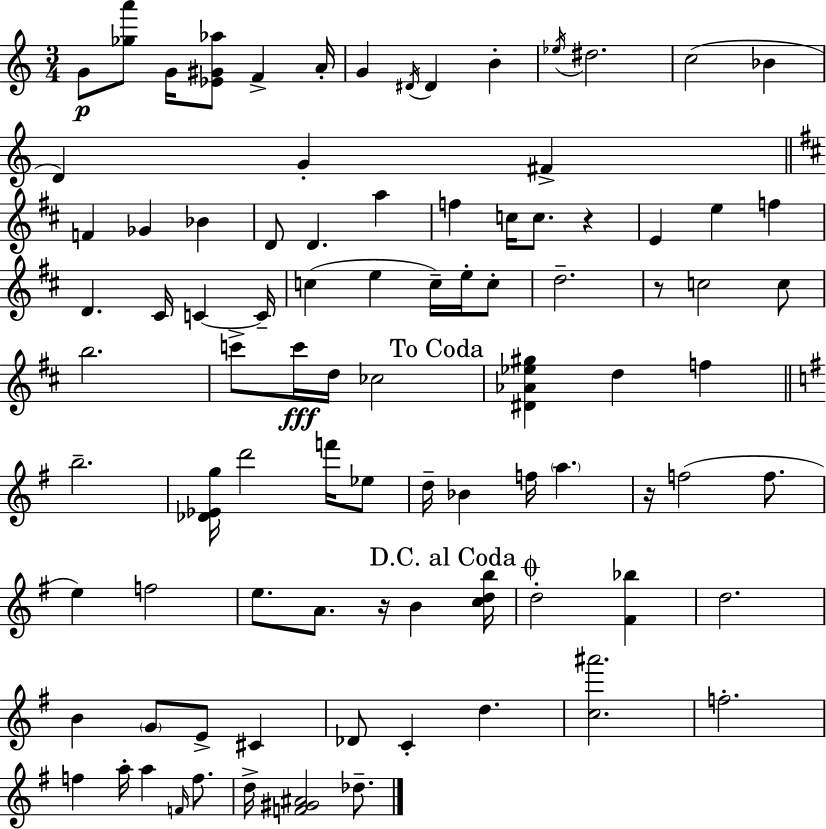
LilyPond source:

{
  \clef treble
  \numericTimeSignature
  \time 3/4
  \key c \major
  g'8\p <ges'' a'''>8 g'16 <ees' gis' aes''>8 f'4-> a'16-. | g'4 \acciaccatura { dis'16 } dis'4 b'4-. | \acciaccatura { ees''16 } dis''2. | c''2( bes'4 | \break d'4) g'4-. fis'4-> | \bar "||" \break \key d \major f'4 ges'4 bes'4 | d'8 d'4. a''4 | f''4 c''16 c''8. r4 | e'4 e''4 f''4 | \break d'4. cis'16 c'4~ c'16-- | c''4( e''4 c''16--) e''16-. c''8-. | d''2.-- | r8 c''2 c''8 | \break b''2. | c'''8-> c'''16\fff d''16 ces''2 | \once \override Score.RehearsalMark.break-visibility = #begin-of-line-invisible \once \override Score.RehearsalMark.self-alignment-X = #RIGHT \mark "To Coda" <dis' aes' ees'' gis''>4 d''4 f''4 | \bar "||" \break \key g \major b''2.-- | <des' ees' g''>16 d'''2 f'''16 ees''8 | d''16-- bes'4 f''16 \parenthesize a''4. | r16 f''2( f''8. | \break e''4) f''2 | e''8. a'8. r16 b'4 <c'' d'' b''>16 | \once \override Score.RehearsalMark.break-visibility = #begin-of-line-invisible \once \override Score.RehearsalMark.self-alignment-X = #RIGHT \mark "D.C. al Coda" <>^\markup { \musicglyph "scripts.coda" } d''2-. <fis' bes''>4 | d''2. | \break b'4 \parenthesize g'8 e'8-> cis'4 | des'8 c'4-. d''4. | <c'' ais'''>2. | f''2.-. | \break f''4 a''16-. a''4 \grace { f'16 } f''8. | d''16-> <f' gis' ais'>2 des''8.-- | \bar "|."
}